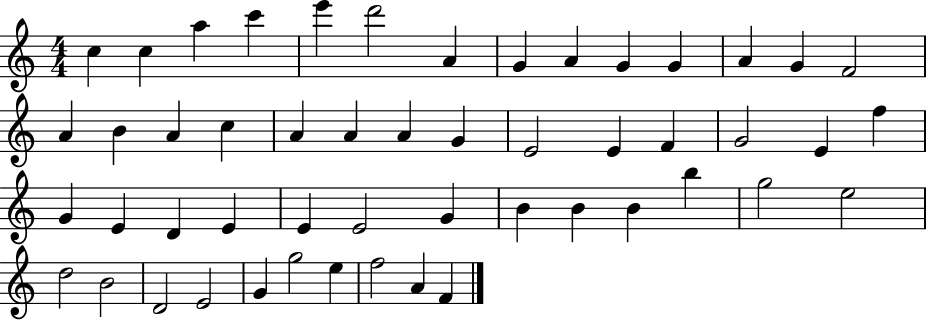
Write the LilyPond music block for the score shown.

{
  \clef treble
  \numericTimeSignature
  \time 4/4
  \key c \major
  c''4 c''4 a''4 c'''4 | e'''4 d'''2 a'4 | g'4 a'4 g'4 g'4 | a'4 g'4 f'2 | \break a'4 b'4 a'4 c''4 | a'4 a'4 a'4 g'4 | e'2 e'4 f'4 | g'2 e'4 f''4 | \break g'4 e'4 d'4 e'4 | e'4 e'2 g'4 | b'4 b'4 b'4 b''4 | g''2 e''2 | \break d''2 b'2 | d'2 e'2 | g'4 g''2 e''4 | f''2 a'4 f'4 | \break \bar "|."
}